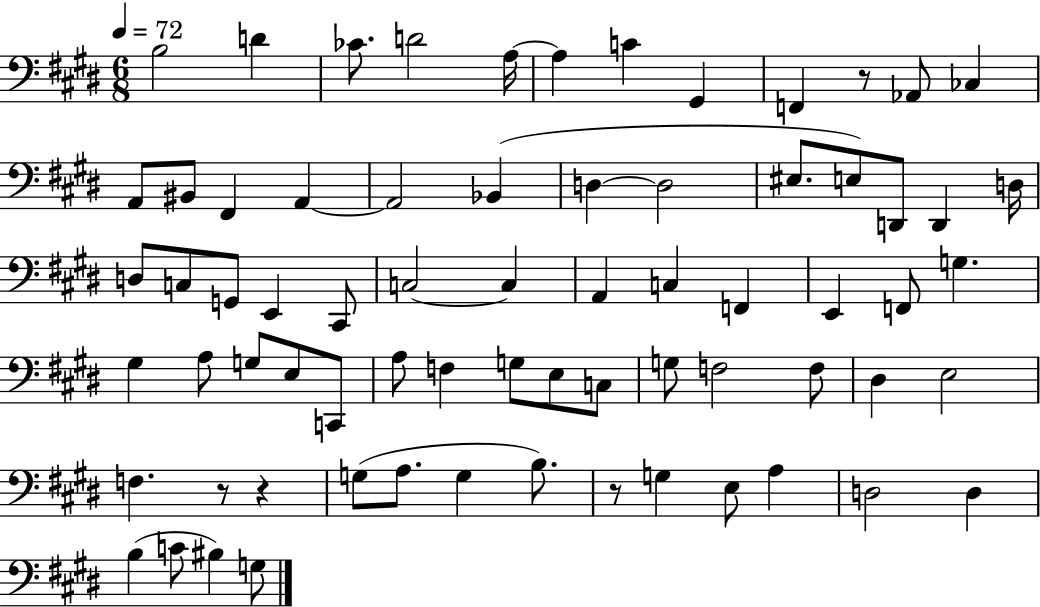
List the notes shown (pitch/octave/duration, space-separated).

B3/h D4/q Cb4/e. D4/h A3/s A3/q C4/q G#2/q F2/q R/e Ab2/e Cb3/q A2/e B#2/e F#2/q A2/q A2/h Bb2/q D3/q D3/h E#3/e. E3/e D2/e D2/q D3/s D3/e C3/e G2/e E2/q C#2/e C3/h C3/q A2/q C3/q F2/q E2/q F2/e G3/q. G#3/q A3/e G3/e E3/e C2/e A3/e F3/q G3/e E3/e C3/e G3/e F3/h F3/e D#3/q E3/h F3/q. R/e R/q G3/e A3/e. G3/q B3/e. R/e G3/q E3/e A3/q D3/h D3/q B3/q C4/e B#3/q G3/e